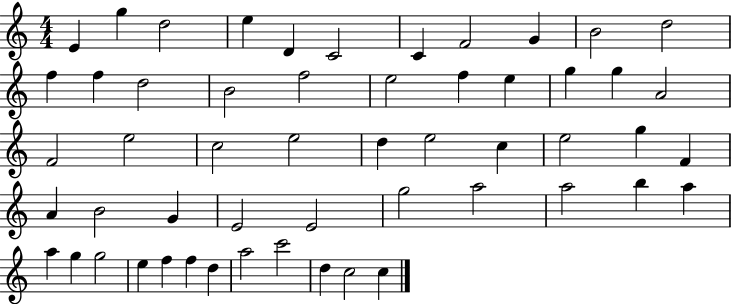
X:1
T:
M:4/4
L:1/8
K:C
E2 g2 d4 | e2 D2 C4 | C2 F4 G2 | B4 d4 |
f2 f2 d4 | B4 f4 | e4 f2 e2 | g2 g2 A4 |
F4 e4 | c4 e4 | d2 e4 c2 | e4 g2 F2 |
A2 B4 G2 | E4 E4 | g4 a4 | a4 b2 a2 |
a2 g2 g4 | e2 f2 f2 d2 | a4 c'4 | d2 c4 c2 |]